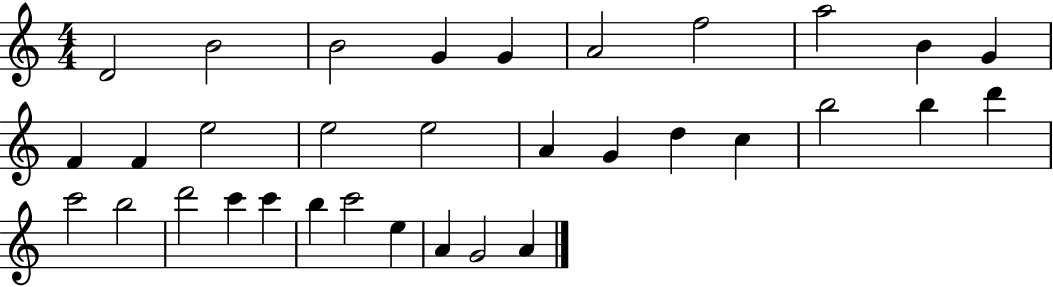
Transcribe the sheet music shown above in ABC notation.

X:1
T:
M:4/4
L:1/8
K:C
D4 B4 | B4 G2 G2 | A4 f4 | a4 B2 G2 |
F2 F2 e4 | e4 e4 | A2 G2 d2 c2 | b4 b2 d'2 |
c'4 b4 | d'4 c'2 c'2 | b2 c'4 e2 | A2 G4 A2 |]